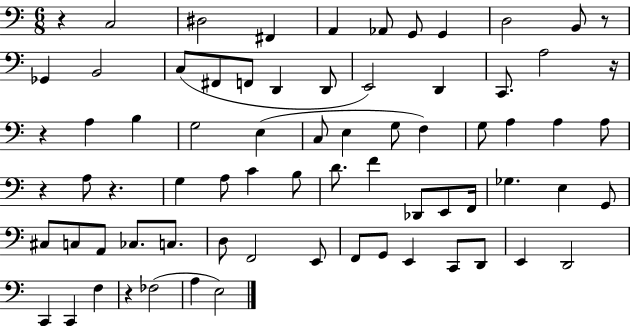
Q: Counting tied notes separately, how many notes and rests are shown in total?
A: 73